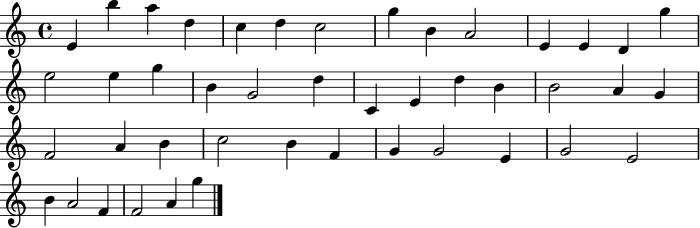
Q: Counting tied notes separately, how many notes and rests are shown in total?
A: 44